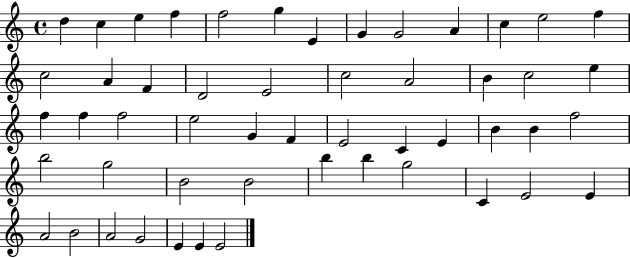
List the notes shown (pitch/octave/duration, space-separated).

D5/q C5/q E5/q F5/q F5/h G5/q E4/q G4/q G4/h A4/q C5/q E5/h F5/q C5/h A4/q F4/q D4/h E4/h C5/h A4/h B4/q C5/h E5/q F5/q F5/q F5/h E5/h G4/q F4/q E4/h C4/q E4/q B4/q B4/q F5/h B5/h G5/h B4/h B4/h B5/q B5/q G5/h C4/q E4/h E4/q A4/h B4/h A4/h G4/h E4/q E4/q E4/h